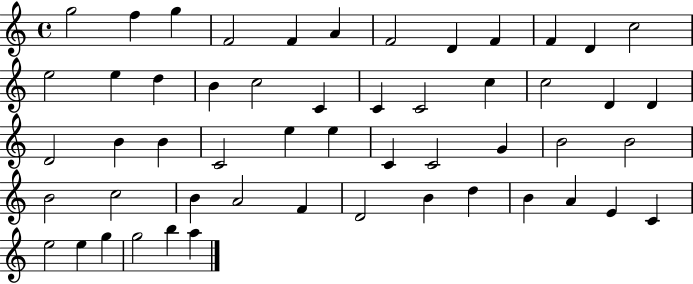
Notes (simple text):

G5/h F5/q G5/q F4/h F4/q A4/q F4/h D4/q F4/q F4/q D4/q C5/h E5/h E5/q D5/q B4/q C5/h C4/q C4/q C4/h C5/q C5/h D4/q D4/q D4/h B4/q B4/q C4/h E5/q E5/q C4/q C4/h G4/q B4/h B4/h B4/h C5/h B4/q A4/h F4/q D4/h B4/q D5/q B4/q A4/q E4/q C4/q E5/h E5/q G5/q G5/h B5/q A5/q